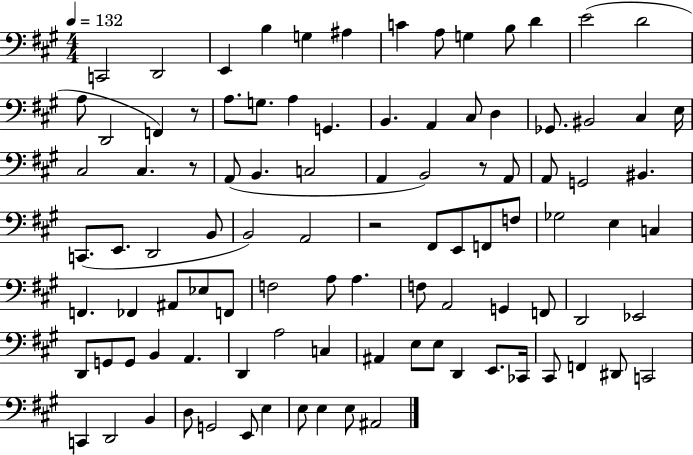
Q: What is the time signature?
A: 4/4